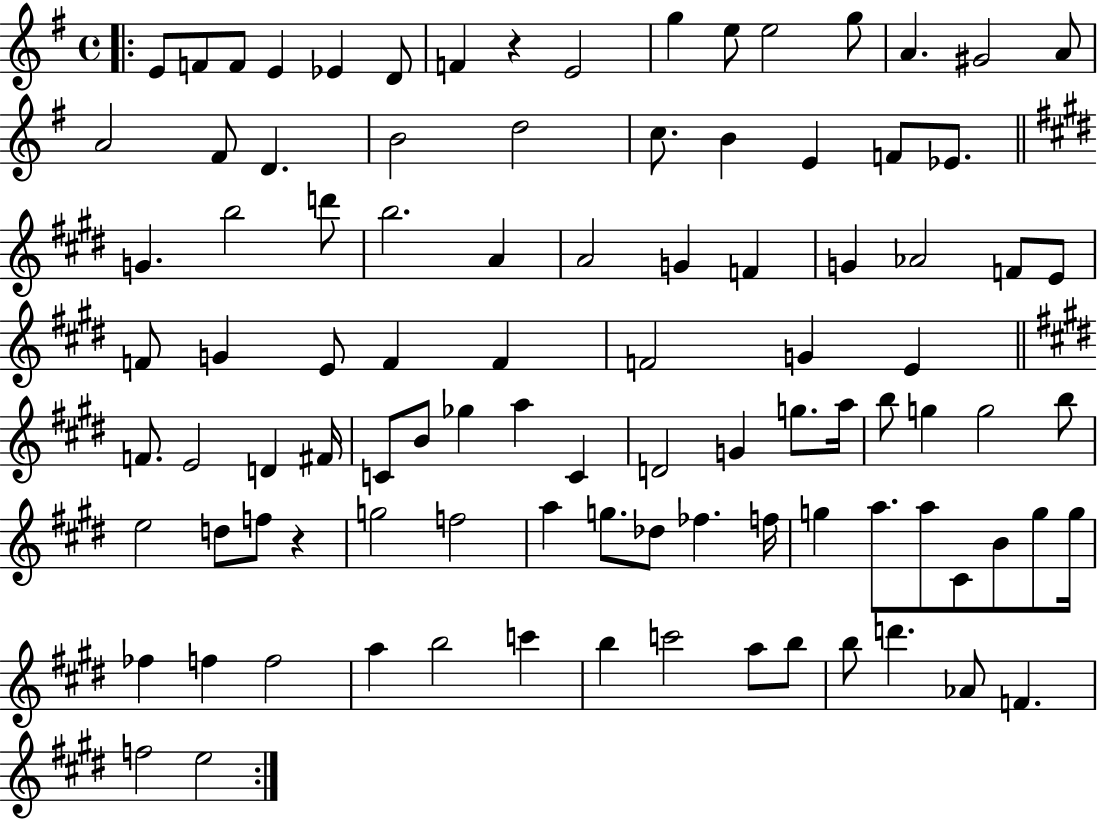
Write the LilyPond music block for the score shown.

{
  \clef treble
  \time 4/4
  \defaultTimeSignature
  \key g \major
  \repeat volta 2 { \bar ".|:" e'8 f'8 f'8 e'4 ees'4 d'8 | f'4 r4 e'2 | g''4 e''8 e''2 g''8 | a'4. gis'2 a'8 | \break a'2 fis'8 d'4. | b'2 d''2 | c''8. b'4 e'4 f'8 ees'8. | \bar "||" \break \key e \major g'4. b''2 d'''8 | b''2. a'4 | a'2 g'4 f'4 | g'4 aes'2 f'8 e'8 | \break f'8 g'4 e'8 f'4 f'4 | f'2 g'4 e'4 | \bar "||" \break \key e \major f'8. e'2 d'4 fis'16 | c'8 b'8 ges''4 a''4 c'4 | d'2 g'4 g''8. a''16 | b''8 g''4 g''2 b''8 | \break e''2 d''8 f''8 r4 | g''2 f''2 | a''4 g''8. des''8 fes''4. f''16 | g''4 a''8. a''8 cis'8 b'8 g''8 g''16 | \break fes''4 f''4 f''2 | a''4 b''2 c'''4 | b''4 c'''2 a''8 b''8 | b''8 d'''4. aes'8 f'4. | \break f''2 e''2 | }
}